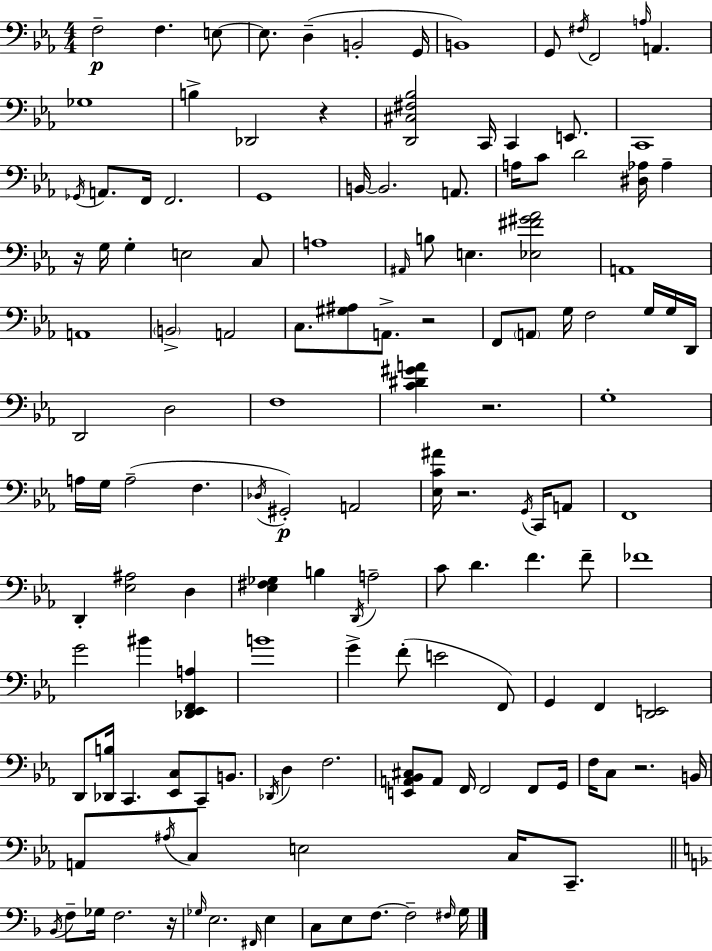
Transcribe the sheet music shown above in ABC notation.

X:1
T:
M:4/4
L:1/8
K:Eb clef=bass
!p!!tenuto!F,4 F,3 =E,- | =E,3/2 (!tenuto!D,2 .=B,,4 G,,/2 | =B,,8) | G,, {/^F,/2} =F,,4 {=A,/2} =A,,3 |
_G,8 | !accent!=B,2 _D,,4 z2 | [D,,^C,^F,B,]4 =C,,/2 =C,,2 =E,,3/2 | C,,8 |
{/_G,,/2} =A,,3/2 F,,/2 F,,6 | G,,8 | =B,,/2- =B,,6 =A,,3/2 | =A,/2 C D4 [^D,_A,]/2 !tenuto!_A,2 |
z/2 G,/2 .G,2 =E,4 C, | =A,8 | {^A,,/2} =B, =E,3 [_E,^F^G_A]4 | =A,,8 |
=A,,8 | !accent!=B,,4 =A,,4 | C,3/2 [^G,^A,] !accent!=A,,3/2 z4 | F,, =A,, G,/2 F,4 G,/2 G,/2 D,,/2 |
D,,4 D,4 | F,8 | [C^D^G=A]2 z6 | .G,8 |
=A,/2 G,/2 (!tenuto!=A,4 F,3 | {/_D,/2} !p!.^G,,4) =A,,4 | [E,C^A]/2 z6 {/G,,/2} C,,/2 =A,, | F,,8 |
.D,,2 [E,^A,]4 D,2 | [E,^F,_G,]2 =B,2 {/D,,/2} !tenuto!=A,4 | C D3 F3 !tenuto!F | _F8 |
G4 ^B2 [_D,,E,,F,,=A,]2 | =B8 | !accent!G2 (.F =E4 F,,) | G,,2 F,,2 [D,,=E,,]4 |
D,, [_D,,=B,]/2 C,,3 [E,,C,] !tenuto!C,, =B,,3/2 | {/_D,,/2} =D,2 F,6 | [=E,,=A,,B,,^C,] =A,, F,,/2 F,,4 F,, G,,/2 | F,/2 C, z6 =B,,/2 |
=A,, {/^A,/2} C, =E,4 C,/2 !tenuto!C,,3/2 ||
K:F clef=bass
{/B,,/2} !tenuto!F, _G,/2 F,6 z/2 | {_G,/2} E,6 {^F,,/2} E,2 | C, E, F,3/2- !tenuto!F,4 {^F,/2} G,/2 |]